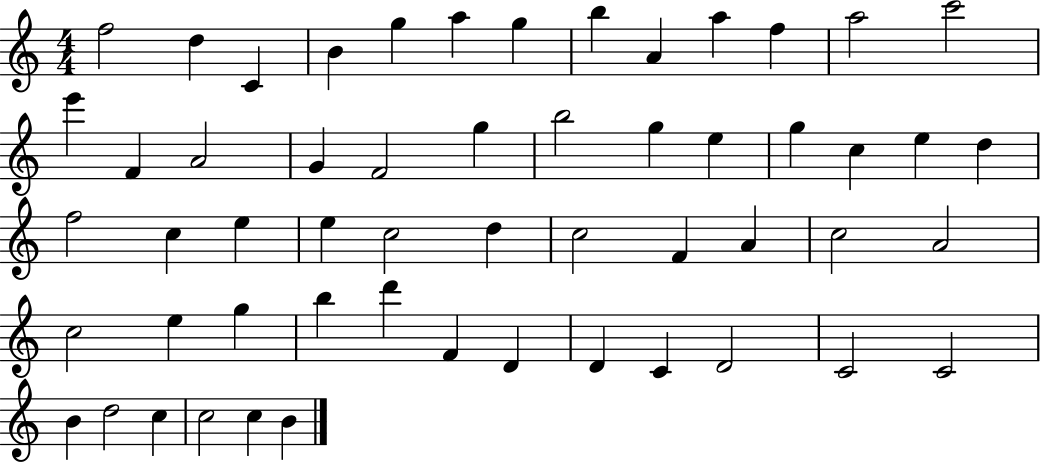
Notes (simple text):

F5/h D5/q C4/q B4/q G5/q A5/q G5/q B5/q A4/q A5/q F5/q A5/h C6/h E6/q F4/q A4/h G4/q F4/h G5/q B5/h G5/q E5/q G5/q C5/q E5/q D5/q F5/h C5/q E5/q E5/q C5/h D5/q C5/h F4/q A4/q C5/h A4/h C5/h E5/q G5/q B5/q D6/q F4/q D4/q D4/q C4/q D4/h C4/h C4/h B4/q D5/h C5/q C5/h C5/q B4/q